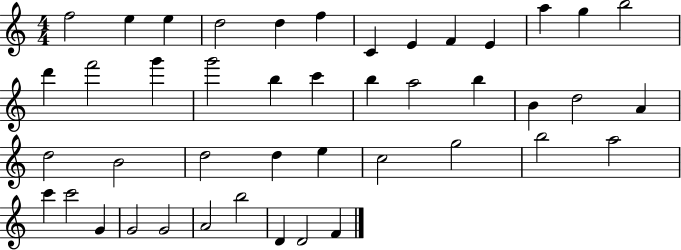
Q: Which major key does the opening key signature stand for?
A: C major